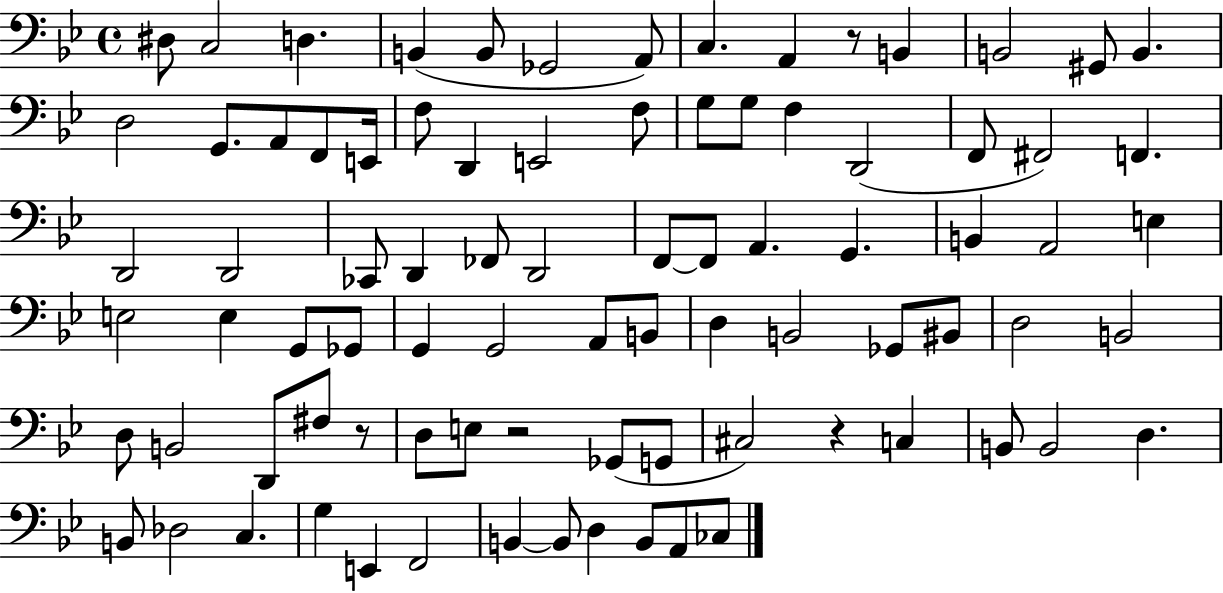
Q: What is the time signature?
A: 4/4